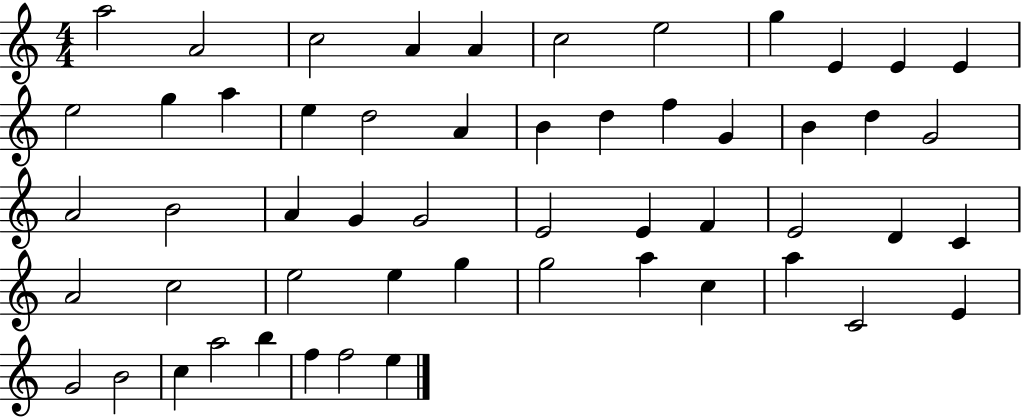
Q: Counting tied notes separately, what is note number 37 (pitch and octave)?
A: C5